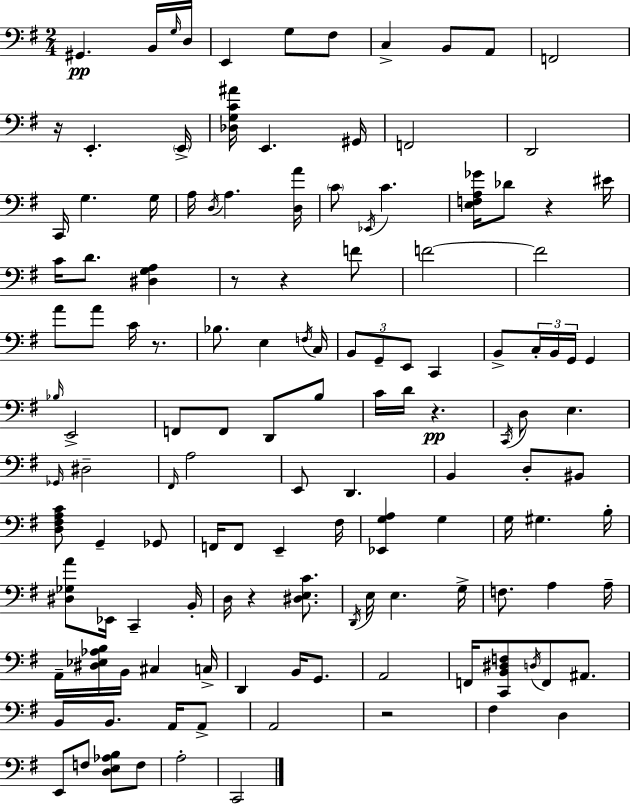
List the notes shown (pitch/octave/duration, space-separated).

G#2/q. B2/s {G3/s} D3/s E2/q G3/e F#3/e C3/q B2/e A2/e F2/h R/s E2/q. E2/s [Db3,G3,C4,A#4]/s E2/q. G#2/s F2/h D2/h C2/s G3/q. G3/s A3/s {D3/s} A3/q. [D3,A4]/s C4/e {Eb2/s} C4/q. [E3,F3,A3,Gb4]/s Db4/e R/q E#4/s C4/s D4/e. [D#3,G3,A3]/q R/e R/q F4/e F4/h F4/h A4/e A4/e C4/s R/e. Bb3/e. E3/q {F3/s} C3/s 3(B2/e G2/e E2/e) C2/q B2/e 3(C3/s B2/s G2/s) G2/q {Bb3/s} E2/h F2/e F2/e D2/e B3/e C4/s D4/s R/q. {C2/s} D3/e E3/q. {Gb2/s} D#3/h {F#2/s} A3/h E2/e D2/q. B2/q D3/e B#2/e [D3,F#3,A3,C4]/e G2/q Gb2/e F2/s F2/e E2/q F#3/s [Eb2,G3,A3]/q G3/q G3/s G#3/q. B3/s [D#3,Gb3,A4]/e Eb2/s C2/q B2/s D3/s R/q [D#3,E3,C4]/e. {D2/s} E3/s E3/q. G3/s F3/e. A3/q A3/s A2/s [D#3,Eb3,Ab3,B3]/s B2/s C#3/q C3/s D2/q B2/s G2/e. A2/h F2/s [C2,B2,D#3,F3]/e {D3/s} F2/e A#2/e. B2/e B2/e. A2/s A2/e A2/h R/h F#3/q D3/q E2/e F3/e [D3,E3,Ab3,B3]/e F3/e A3/h C2/h